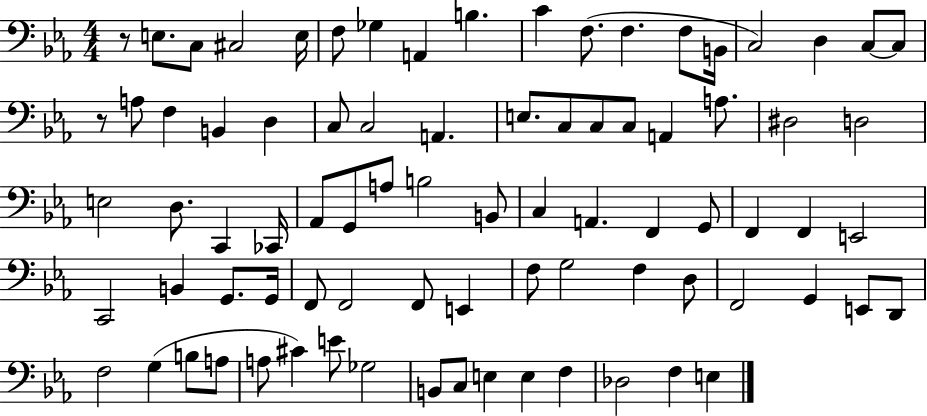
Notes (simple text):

R/e E3/e. C3/e C#3/h E3/s F3/e Gb3/q A2/q B3/q. C4/q F3/e. F3/q. F3/e B2/s C3/h D3/q C3/e C3/e R/e A3/e F3/q B2/q D3/q C3/e C3/h A2/q. E3/e. C3/e C3/e C3/e A2/q A3/e. D#3/h D3/h E3/h D3/e. C2/q Cb2/s Ab2/e G2/e A3/e B3/h B2/e C3/q A2/q. F2/q G2/e F2/q F2/q E2/h C2/h B2/q G2/e. G2/s F2/e F2/h F2/e E2/q F3/e G3/h F3/q D3/e F2/h G2/q E2/e D2/e F3/h G3/q B3/e A3/e A3/e C#4/q E4/e Gb3/h B2/e C3/e E3/q E3/q F3/q Db3/h F3/q E3/q